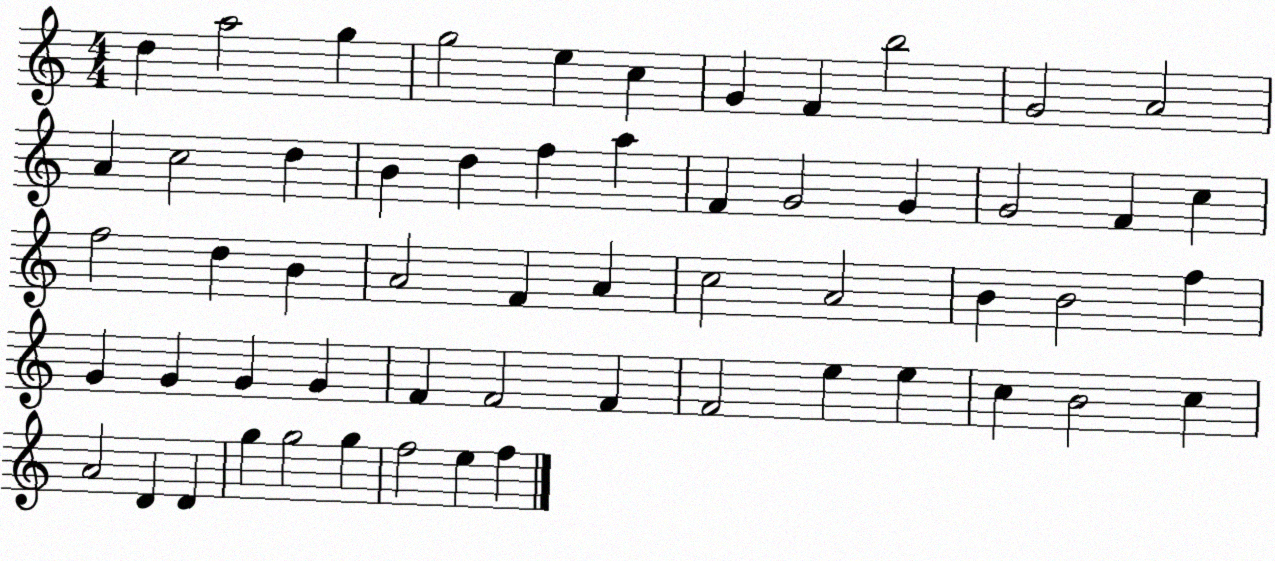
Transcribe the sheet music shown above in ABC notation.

X:1
T:
M:4/4
L:1/8
K:C
d2 a4 g2 | g4 e2 c2 | G2 F2 b4 | G4 A4 |
A2 c4 d2 | B2 d2 f2 a2 | F2 G4 G2 | G4 F2 c2 |
f4 d2 B2 | A4 F2 A2 | c4 A4 | B2 B4 f2 |
G2 G2 G2 G2 | F2 F4 F2 | F4 e2 e2 | c2 B4 c2 |
A4 D2 D2 | g2 g4 g2 | f4 e2 f2 |]